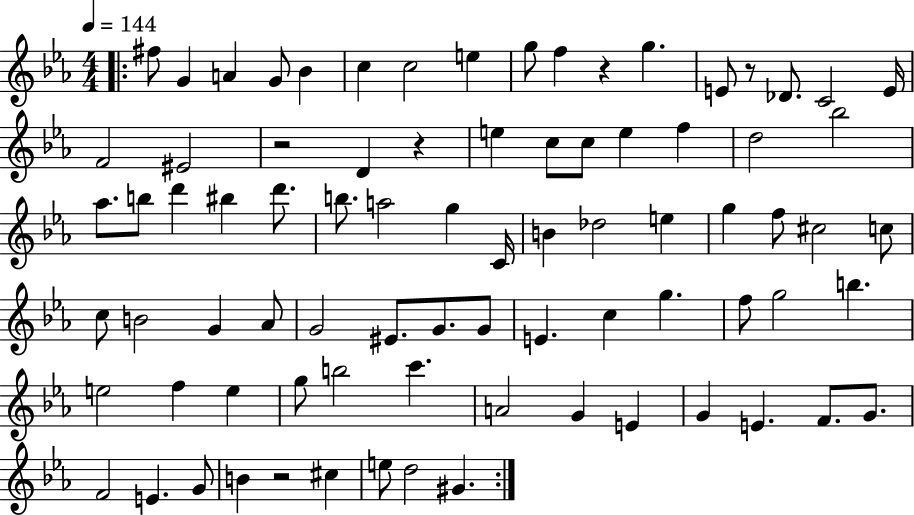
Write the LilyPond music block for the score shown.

{
  \clef treble
  \numericTimeSignature
  \time 4/4
  \key ees \major
  \tempo 4 = 144
  \repeat volta 2 { \bar ".|:" fis''8 g'4 a'4 g'8 bes'4 | c''4 c''2 e''4 | g''8 f''4 r4 g''4. | e'8 r8 des'8. c'2 e'16 | \break f'2 eis'2 | r2 d'4 r4 | e''4 c''8 c''8 e''4 f''4 | d''2 bes''2 | \break aes''8. b''8 d'''4 bis''4 d'''8. | b''8. a''2 g''4 c'16 | b'4 des''2 e''4 | g''4 f''8 cis''2 c''8 | \break c''8 b'2 g'4 aes'8 | g'2 eis'8. g'8. g'8 | e'4. c''4 g''4. | f''8 g''2 b''4. | \break e''2 f''4 e''4 | g''8 b''2 c'''4. | a'2 g'4 e'4 | g'4 e'4. f'8. g'8. | \break f'2 e'4. g'8 | b'4 r2 cis''4 | e''8 d''2 gis'4. | }
}